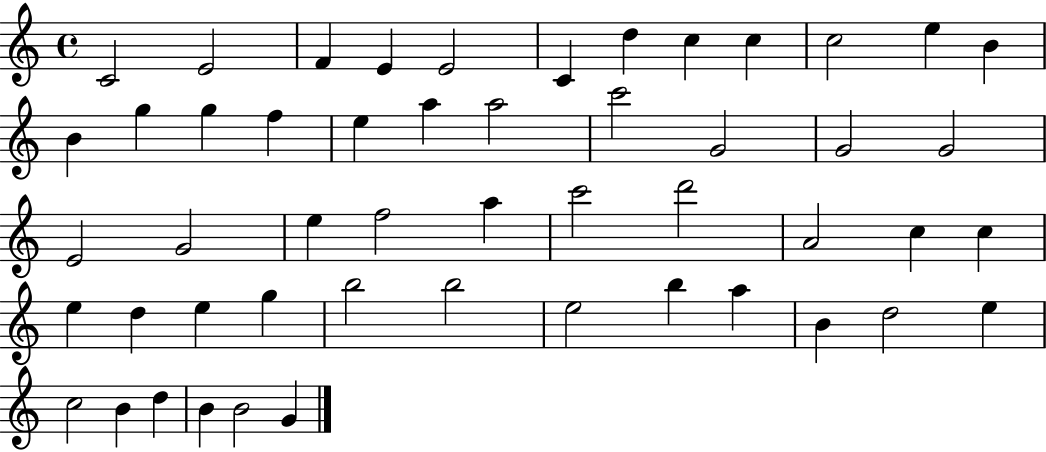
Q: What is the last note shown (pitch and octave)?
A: G4